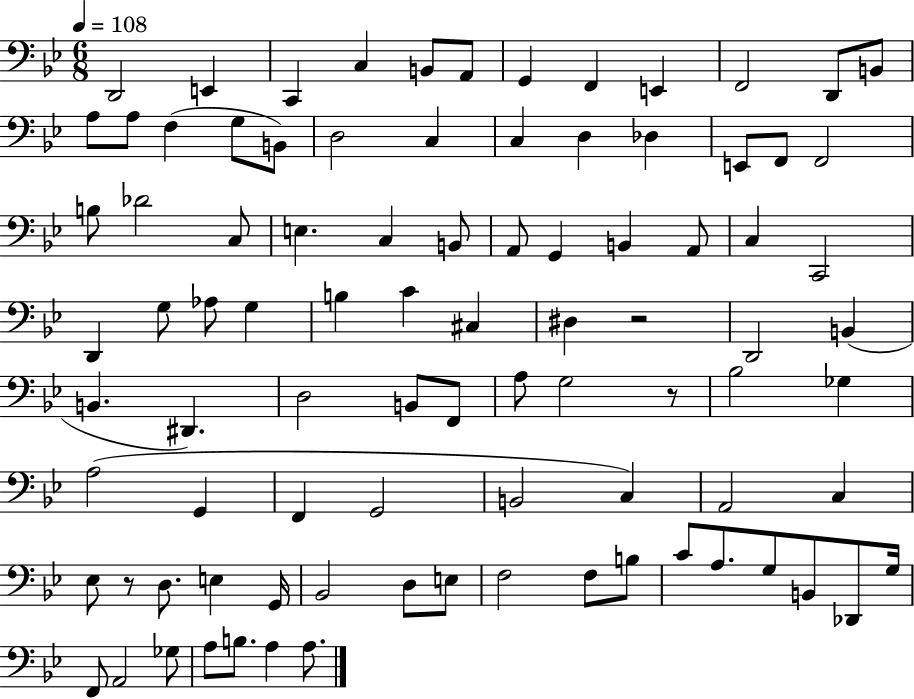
X:1
T:
M:6/8
L:1/8
Q:1/4=108
K:Bb clef=bass
D,,4 =E,,2 | C,,2 C,2 =B,, A,, | G,,2 F,,2 =E,,2 | F,,4 D,, =B,, |
A, A, (F,2 G, =B,,) | D,4 C,2 | C,2 D,2 _D,2 | =E,, F,, F,,4 |
=B, _D4 C, | =E,3 C,2 =B,, | A,, G,,2 =B,,2 A,, | C,2 C,,4 |
D,,2 G, _A, G,2 | =B,2 C2 ^C,2 | ^D,2 z4 | D,,4 (=B,,2 |
=B,,3 ^D,,3) | D,4 =B,, F,, | A, G,4 z | B,4 _G,2 |
(A,4 G,,2 | F,,2 G,,4 | =B,,4 C,2) | A,,4 C,2 |
E, z D,3/2 =E,2 G,,/2 | B,,4 D, =E, | F,4 F, =B, | C A,3/2 G, =B,, _D,, G,/2 |
F,, A,,4 _G, | A, =B,3/2 A,2 A,3/2 |]